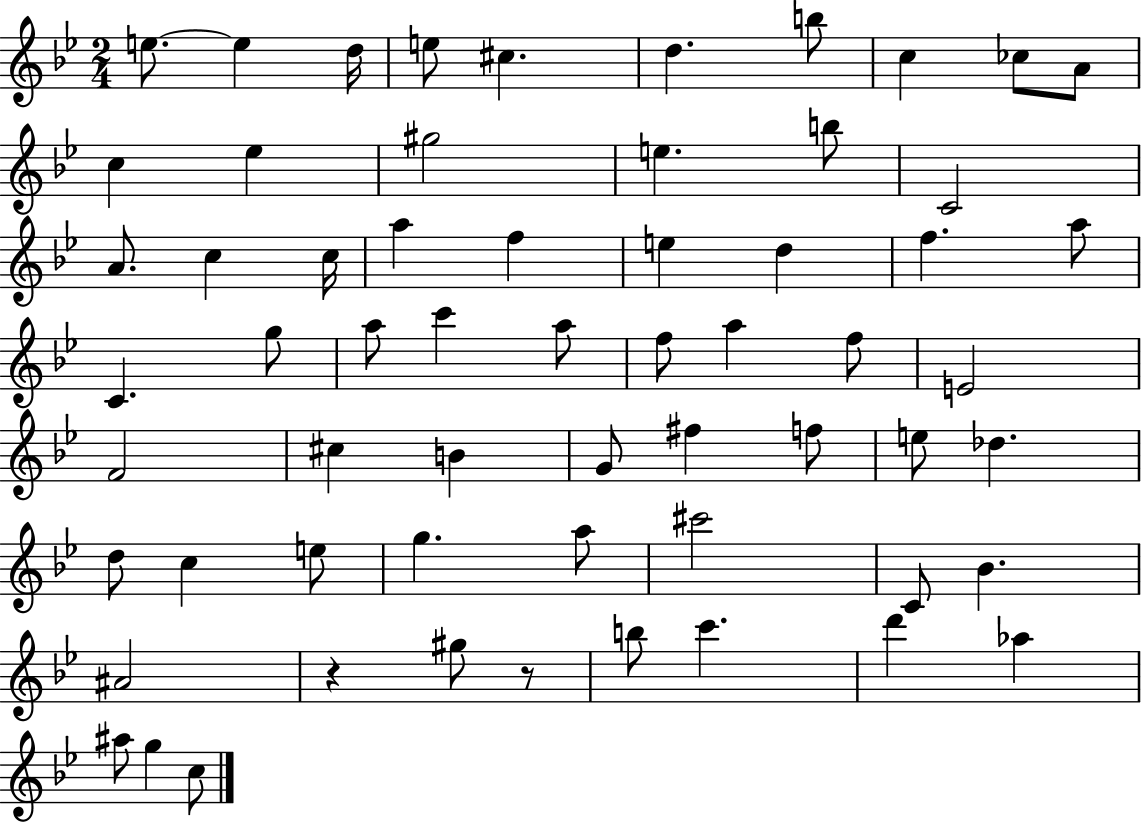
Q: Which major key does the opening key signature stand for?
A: Bb major